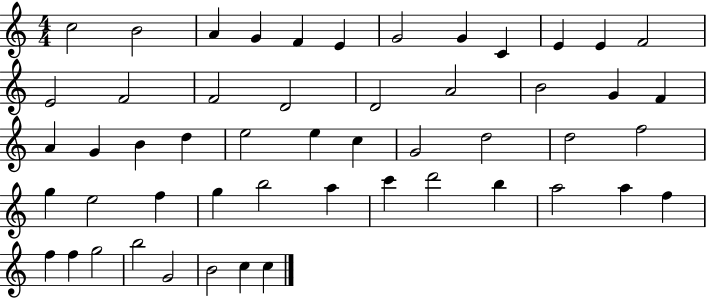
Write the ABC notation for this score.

X:1
T:
M:4/4
L:1/8
K:C
c4 B4 | A2 G2 F2 E2 | G4 G2 C2 | E2 E2 F4 |
E4 F4 | F4 D4 | D4 A4 | B4 G2 F2 |
A2 G2 B2 d2 | e4 e2 c2 | G4 d4 | d4 f4 |
g2 e4 f2 | g2 b4 a2 | c'2 d'4 b2 | a4 a2 f2 |
f2 f2 g4 | b4 G4 | B4 c2 c2 |]